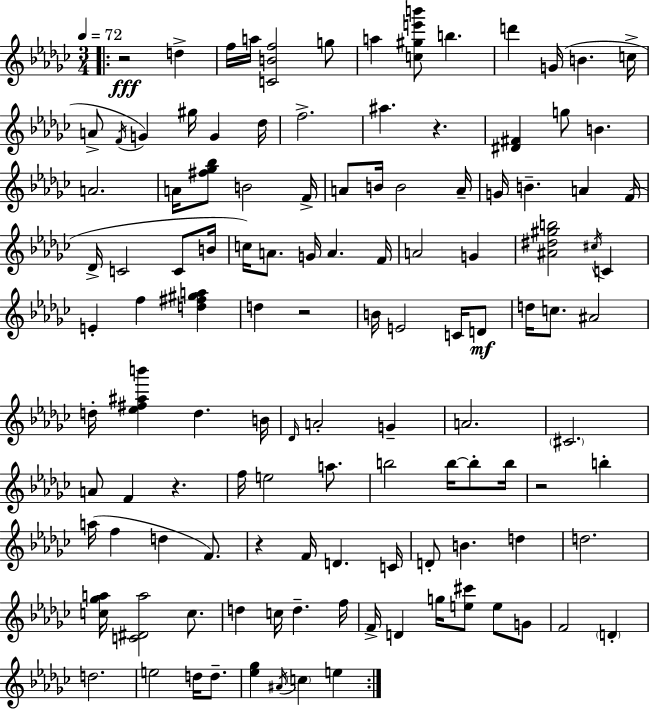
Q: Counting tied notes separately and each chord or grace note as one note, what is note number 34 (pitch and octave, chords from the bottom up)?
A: B4